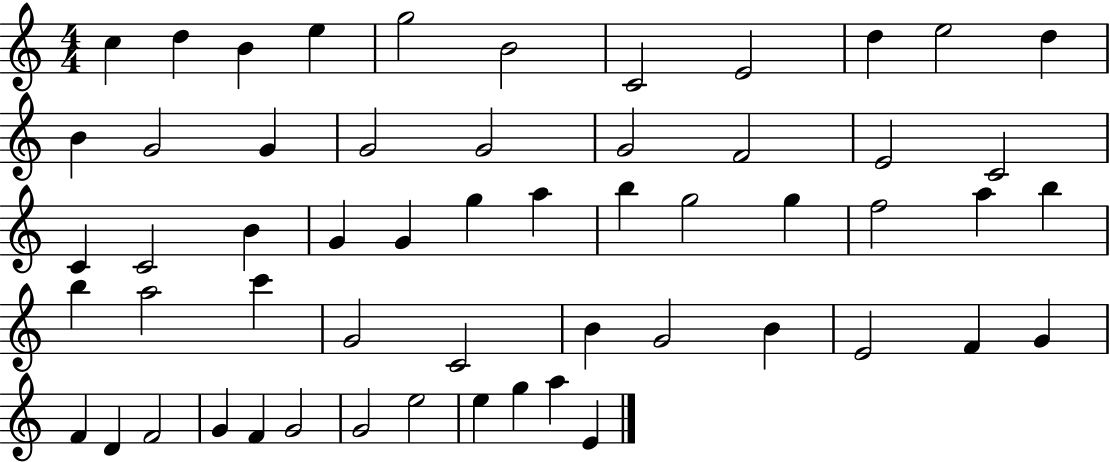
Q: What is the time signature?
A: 4/4